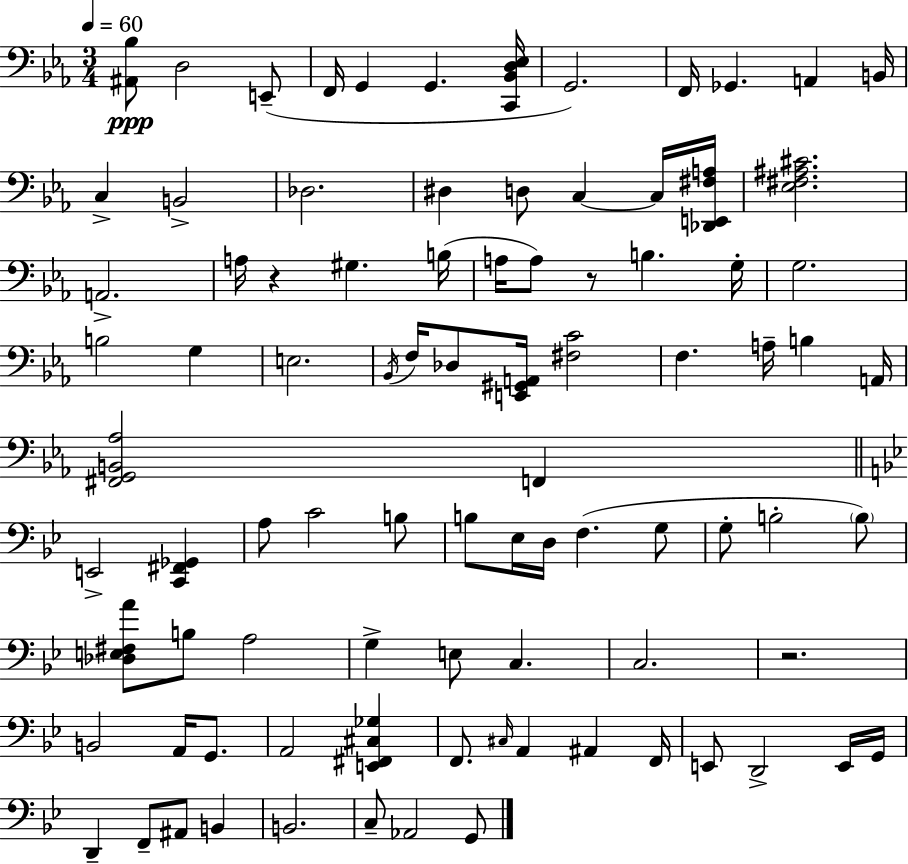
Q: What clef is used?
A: bass